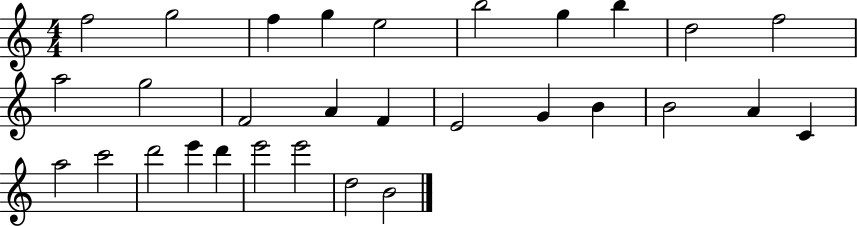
F5/h G5/h F5/q G5/q E5/h B5/h G5/q B5/q D5/h F5/h A5/h G5/h F4/h A4/q F4/q E4/h G4/q B4/q B4/h A4/q C4/q A5/h C6/h D6/h E6/q D6/q E6/h E6/h D5/h B4/h